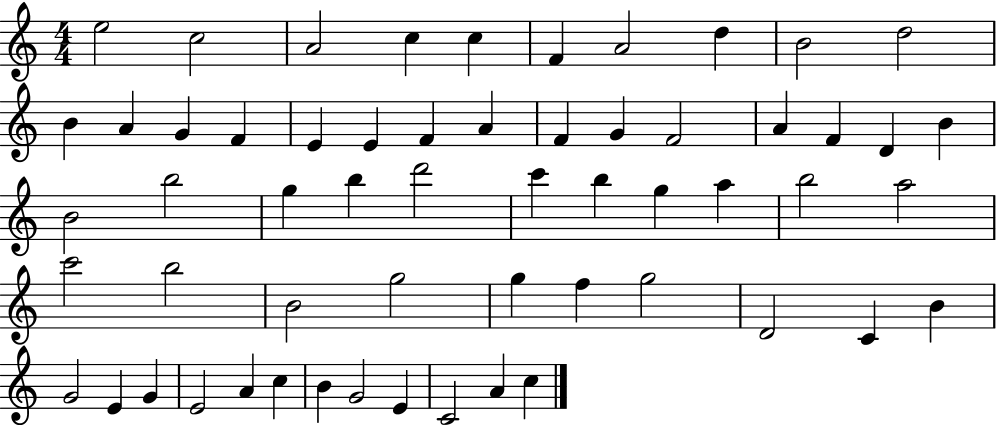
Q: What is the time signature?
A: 4/4